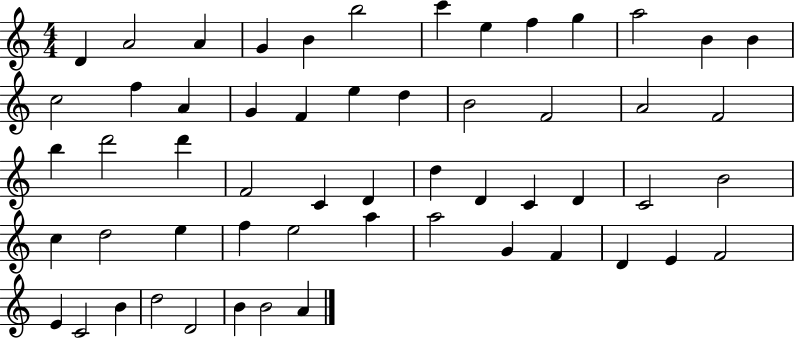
D4/q A4/h A4/q G4/q B4/q B5/h C6/q E5/q F5/q G5/q A5/h B4/q B4/q C5/h F5/q A4/q G4/q F4/q E5/q D5/q B4/h F4/h A4/h F4/h B5/q D6/h D6/q F4/h C4/q D4/q D5/q D4/q C4/q D4/q C4/h B4/h C5/q D5/h E5/q F5/q E5/h A5/q A5/h G4/q F4/q D4/q E4/q F4/h E4/q C4/h B4/q D5/h D4/h B4/q B4/h A4/q